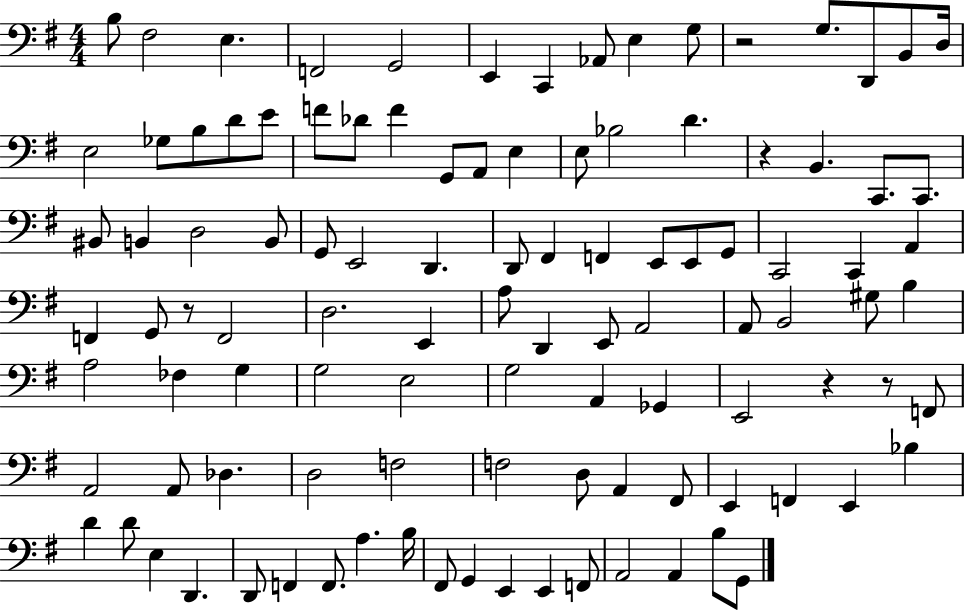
X:1
T:
M:4/4
L:1/8
K:G clef=bass
B, F,4 E,3 | =F,,4 G,,4 | E,,2 C,,2 _A,, E,2 G, | z4 G,3/2 D,, B,, D,/2 |
E,4 _G, B, D E | =F _D =F2 G,, A,, E,2 | E, _B,4 D3 | z2 B,,3 C,,3/2 C,,3/2 |
^B,, =B,,2 D,4 =B,, | G,, E,,4 D,,3 | D,, F,,2 =F,,2 E,, E,, G,, | C,,4 C,,2 A,,2 |
=F,,2 G,, z =F,,4 | D,6 E,,2 | A, D,,2 E,, A,,4 | A,, B,,4 ^G, B,2 |
A,4 _F,2 G,2 | G,4 E,4 | G,4 A,,2 _G,,2 | E,,4 z2 z =F,, |
A,,4 A,, _D,3 | D,4 =F,4 | =F,4 D, A,,2 ^F,, | E,,2 =F,,2 E,,2 _B,2 |
D2 D E,2 D,,3 | D,, =F,,2 =F,,3/2 A,3 B,/2 | F,, G,,2 E,,2 E,,2 =F,, | A,,4 A,,2 B, G,, |]